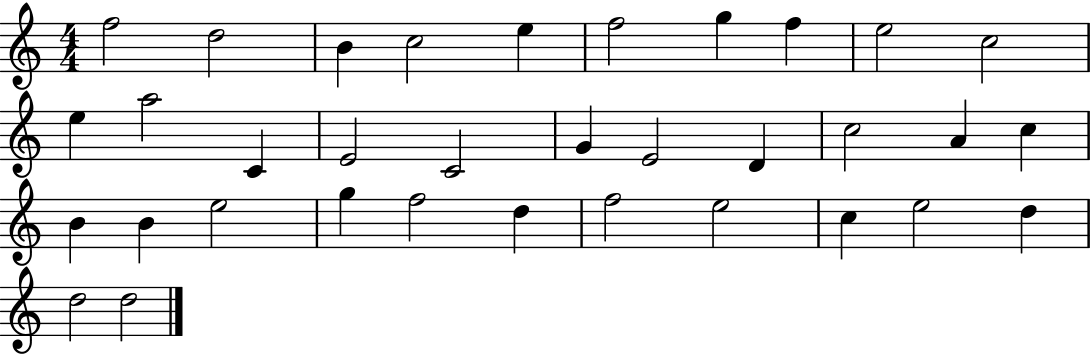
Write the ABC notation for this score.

X:1
T:
M:4/4
L:1/8
K:C
f4 d4 | B2 c4 e2 | f4 g2 f2 | e4 c4 |
e2 a4 C2 | E4 C4 | G2 E4 D2 | c4 A2 c2 |
B2 B2 e4 | g2 f4 d2 | f4 e4 | c2 e4 d2 |
d4 d4 |]